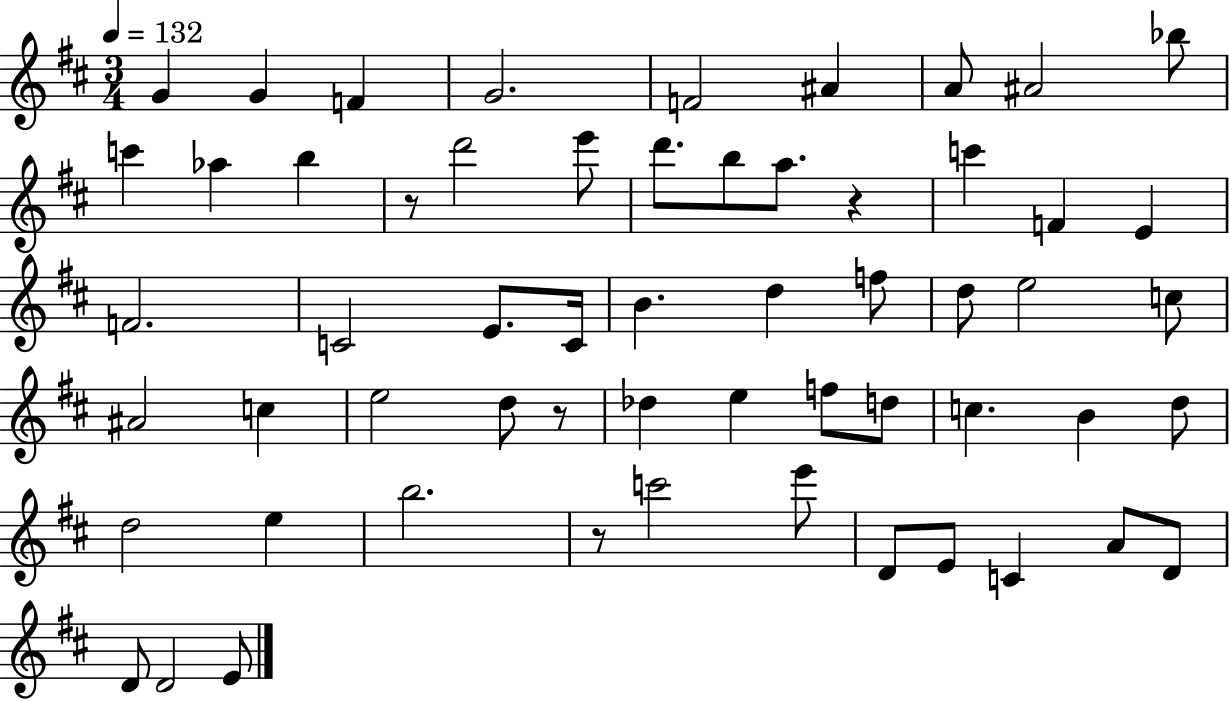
{
  \clef treble
  \numericTimeSignature
  \time 3/4
  \key d \major
  \tempo 4 = 132
  g'4 g'4 f'4 | g'2. | f'2 ais'4 | a'8 ais'2 bes''8 | \break c'''4 aes''4 b''4 | r8 d'''2 e'''8 | d'''8. b''8 a''8. r4 | c'''4 f'4 e'4 | \break f'2. | c'2 e'8. c'16 | b'4. d''4 f''8 | d''8 e''2 c''8 | \break ais'2 c''4 | e''2 d''8 r8 | des''4 e''4 f''8 d''8 | c''4. b'4 d''8 | \break d''2 e''4 | b''2. | r8 c'''2 e'''8 | d'8 e'8 c'4 a'8 d'8 | \break d'8 d'2 e'8 | \bar "|."
}